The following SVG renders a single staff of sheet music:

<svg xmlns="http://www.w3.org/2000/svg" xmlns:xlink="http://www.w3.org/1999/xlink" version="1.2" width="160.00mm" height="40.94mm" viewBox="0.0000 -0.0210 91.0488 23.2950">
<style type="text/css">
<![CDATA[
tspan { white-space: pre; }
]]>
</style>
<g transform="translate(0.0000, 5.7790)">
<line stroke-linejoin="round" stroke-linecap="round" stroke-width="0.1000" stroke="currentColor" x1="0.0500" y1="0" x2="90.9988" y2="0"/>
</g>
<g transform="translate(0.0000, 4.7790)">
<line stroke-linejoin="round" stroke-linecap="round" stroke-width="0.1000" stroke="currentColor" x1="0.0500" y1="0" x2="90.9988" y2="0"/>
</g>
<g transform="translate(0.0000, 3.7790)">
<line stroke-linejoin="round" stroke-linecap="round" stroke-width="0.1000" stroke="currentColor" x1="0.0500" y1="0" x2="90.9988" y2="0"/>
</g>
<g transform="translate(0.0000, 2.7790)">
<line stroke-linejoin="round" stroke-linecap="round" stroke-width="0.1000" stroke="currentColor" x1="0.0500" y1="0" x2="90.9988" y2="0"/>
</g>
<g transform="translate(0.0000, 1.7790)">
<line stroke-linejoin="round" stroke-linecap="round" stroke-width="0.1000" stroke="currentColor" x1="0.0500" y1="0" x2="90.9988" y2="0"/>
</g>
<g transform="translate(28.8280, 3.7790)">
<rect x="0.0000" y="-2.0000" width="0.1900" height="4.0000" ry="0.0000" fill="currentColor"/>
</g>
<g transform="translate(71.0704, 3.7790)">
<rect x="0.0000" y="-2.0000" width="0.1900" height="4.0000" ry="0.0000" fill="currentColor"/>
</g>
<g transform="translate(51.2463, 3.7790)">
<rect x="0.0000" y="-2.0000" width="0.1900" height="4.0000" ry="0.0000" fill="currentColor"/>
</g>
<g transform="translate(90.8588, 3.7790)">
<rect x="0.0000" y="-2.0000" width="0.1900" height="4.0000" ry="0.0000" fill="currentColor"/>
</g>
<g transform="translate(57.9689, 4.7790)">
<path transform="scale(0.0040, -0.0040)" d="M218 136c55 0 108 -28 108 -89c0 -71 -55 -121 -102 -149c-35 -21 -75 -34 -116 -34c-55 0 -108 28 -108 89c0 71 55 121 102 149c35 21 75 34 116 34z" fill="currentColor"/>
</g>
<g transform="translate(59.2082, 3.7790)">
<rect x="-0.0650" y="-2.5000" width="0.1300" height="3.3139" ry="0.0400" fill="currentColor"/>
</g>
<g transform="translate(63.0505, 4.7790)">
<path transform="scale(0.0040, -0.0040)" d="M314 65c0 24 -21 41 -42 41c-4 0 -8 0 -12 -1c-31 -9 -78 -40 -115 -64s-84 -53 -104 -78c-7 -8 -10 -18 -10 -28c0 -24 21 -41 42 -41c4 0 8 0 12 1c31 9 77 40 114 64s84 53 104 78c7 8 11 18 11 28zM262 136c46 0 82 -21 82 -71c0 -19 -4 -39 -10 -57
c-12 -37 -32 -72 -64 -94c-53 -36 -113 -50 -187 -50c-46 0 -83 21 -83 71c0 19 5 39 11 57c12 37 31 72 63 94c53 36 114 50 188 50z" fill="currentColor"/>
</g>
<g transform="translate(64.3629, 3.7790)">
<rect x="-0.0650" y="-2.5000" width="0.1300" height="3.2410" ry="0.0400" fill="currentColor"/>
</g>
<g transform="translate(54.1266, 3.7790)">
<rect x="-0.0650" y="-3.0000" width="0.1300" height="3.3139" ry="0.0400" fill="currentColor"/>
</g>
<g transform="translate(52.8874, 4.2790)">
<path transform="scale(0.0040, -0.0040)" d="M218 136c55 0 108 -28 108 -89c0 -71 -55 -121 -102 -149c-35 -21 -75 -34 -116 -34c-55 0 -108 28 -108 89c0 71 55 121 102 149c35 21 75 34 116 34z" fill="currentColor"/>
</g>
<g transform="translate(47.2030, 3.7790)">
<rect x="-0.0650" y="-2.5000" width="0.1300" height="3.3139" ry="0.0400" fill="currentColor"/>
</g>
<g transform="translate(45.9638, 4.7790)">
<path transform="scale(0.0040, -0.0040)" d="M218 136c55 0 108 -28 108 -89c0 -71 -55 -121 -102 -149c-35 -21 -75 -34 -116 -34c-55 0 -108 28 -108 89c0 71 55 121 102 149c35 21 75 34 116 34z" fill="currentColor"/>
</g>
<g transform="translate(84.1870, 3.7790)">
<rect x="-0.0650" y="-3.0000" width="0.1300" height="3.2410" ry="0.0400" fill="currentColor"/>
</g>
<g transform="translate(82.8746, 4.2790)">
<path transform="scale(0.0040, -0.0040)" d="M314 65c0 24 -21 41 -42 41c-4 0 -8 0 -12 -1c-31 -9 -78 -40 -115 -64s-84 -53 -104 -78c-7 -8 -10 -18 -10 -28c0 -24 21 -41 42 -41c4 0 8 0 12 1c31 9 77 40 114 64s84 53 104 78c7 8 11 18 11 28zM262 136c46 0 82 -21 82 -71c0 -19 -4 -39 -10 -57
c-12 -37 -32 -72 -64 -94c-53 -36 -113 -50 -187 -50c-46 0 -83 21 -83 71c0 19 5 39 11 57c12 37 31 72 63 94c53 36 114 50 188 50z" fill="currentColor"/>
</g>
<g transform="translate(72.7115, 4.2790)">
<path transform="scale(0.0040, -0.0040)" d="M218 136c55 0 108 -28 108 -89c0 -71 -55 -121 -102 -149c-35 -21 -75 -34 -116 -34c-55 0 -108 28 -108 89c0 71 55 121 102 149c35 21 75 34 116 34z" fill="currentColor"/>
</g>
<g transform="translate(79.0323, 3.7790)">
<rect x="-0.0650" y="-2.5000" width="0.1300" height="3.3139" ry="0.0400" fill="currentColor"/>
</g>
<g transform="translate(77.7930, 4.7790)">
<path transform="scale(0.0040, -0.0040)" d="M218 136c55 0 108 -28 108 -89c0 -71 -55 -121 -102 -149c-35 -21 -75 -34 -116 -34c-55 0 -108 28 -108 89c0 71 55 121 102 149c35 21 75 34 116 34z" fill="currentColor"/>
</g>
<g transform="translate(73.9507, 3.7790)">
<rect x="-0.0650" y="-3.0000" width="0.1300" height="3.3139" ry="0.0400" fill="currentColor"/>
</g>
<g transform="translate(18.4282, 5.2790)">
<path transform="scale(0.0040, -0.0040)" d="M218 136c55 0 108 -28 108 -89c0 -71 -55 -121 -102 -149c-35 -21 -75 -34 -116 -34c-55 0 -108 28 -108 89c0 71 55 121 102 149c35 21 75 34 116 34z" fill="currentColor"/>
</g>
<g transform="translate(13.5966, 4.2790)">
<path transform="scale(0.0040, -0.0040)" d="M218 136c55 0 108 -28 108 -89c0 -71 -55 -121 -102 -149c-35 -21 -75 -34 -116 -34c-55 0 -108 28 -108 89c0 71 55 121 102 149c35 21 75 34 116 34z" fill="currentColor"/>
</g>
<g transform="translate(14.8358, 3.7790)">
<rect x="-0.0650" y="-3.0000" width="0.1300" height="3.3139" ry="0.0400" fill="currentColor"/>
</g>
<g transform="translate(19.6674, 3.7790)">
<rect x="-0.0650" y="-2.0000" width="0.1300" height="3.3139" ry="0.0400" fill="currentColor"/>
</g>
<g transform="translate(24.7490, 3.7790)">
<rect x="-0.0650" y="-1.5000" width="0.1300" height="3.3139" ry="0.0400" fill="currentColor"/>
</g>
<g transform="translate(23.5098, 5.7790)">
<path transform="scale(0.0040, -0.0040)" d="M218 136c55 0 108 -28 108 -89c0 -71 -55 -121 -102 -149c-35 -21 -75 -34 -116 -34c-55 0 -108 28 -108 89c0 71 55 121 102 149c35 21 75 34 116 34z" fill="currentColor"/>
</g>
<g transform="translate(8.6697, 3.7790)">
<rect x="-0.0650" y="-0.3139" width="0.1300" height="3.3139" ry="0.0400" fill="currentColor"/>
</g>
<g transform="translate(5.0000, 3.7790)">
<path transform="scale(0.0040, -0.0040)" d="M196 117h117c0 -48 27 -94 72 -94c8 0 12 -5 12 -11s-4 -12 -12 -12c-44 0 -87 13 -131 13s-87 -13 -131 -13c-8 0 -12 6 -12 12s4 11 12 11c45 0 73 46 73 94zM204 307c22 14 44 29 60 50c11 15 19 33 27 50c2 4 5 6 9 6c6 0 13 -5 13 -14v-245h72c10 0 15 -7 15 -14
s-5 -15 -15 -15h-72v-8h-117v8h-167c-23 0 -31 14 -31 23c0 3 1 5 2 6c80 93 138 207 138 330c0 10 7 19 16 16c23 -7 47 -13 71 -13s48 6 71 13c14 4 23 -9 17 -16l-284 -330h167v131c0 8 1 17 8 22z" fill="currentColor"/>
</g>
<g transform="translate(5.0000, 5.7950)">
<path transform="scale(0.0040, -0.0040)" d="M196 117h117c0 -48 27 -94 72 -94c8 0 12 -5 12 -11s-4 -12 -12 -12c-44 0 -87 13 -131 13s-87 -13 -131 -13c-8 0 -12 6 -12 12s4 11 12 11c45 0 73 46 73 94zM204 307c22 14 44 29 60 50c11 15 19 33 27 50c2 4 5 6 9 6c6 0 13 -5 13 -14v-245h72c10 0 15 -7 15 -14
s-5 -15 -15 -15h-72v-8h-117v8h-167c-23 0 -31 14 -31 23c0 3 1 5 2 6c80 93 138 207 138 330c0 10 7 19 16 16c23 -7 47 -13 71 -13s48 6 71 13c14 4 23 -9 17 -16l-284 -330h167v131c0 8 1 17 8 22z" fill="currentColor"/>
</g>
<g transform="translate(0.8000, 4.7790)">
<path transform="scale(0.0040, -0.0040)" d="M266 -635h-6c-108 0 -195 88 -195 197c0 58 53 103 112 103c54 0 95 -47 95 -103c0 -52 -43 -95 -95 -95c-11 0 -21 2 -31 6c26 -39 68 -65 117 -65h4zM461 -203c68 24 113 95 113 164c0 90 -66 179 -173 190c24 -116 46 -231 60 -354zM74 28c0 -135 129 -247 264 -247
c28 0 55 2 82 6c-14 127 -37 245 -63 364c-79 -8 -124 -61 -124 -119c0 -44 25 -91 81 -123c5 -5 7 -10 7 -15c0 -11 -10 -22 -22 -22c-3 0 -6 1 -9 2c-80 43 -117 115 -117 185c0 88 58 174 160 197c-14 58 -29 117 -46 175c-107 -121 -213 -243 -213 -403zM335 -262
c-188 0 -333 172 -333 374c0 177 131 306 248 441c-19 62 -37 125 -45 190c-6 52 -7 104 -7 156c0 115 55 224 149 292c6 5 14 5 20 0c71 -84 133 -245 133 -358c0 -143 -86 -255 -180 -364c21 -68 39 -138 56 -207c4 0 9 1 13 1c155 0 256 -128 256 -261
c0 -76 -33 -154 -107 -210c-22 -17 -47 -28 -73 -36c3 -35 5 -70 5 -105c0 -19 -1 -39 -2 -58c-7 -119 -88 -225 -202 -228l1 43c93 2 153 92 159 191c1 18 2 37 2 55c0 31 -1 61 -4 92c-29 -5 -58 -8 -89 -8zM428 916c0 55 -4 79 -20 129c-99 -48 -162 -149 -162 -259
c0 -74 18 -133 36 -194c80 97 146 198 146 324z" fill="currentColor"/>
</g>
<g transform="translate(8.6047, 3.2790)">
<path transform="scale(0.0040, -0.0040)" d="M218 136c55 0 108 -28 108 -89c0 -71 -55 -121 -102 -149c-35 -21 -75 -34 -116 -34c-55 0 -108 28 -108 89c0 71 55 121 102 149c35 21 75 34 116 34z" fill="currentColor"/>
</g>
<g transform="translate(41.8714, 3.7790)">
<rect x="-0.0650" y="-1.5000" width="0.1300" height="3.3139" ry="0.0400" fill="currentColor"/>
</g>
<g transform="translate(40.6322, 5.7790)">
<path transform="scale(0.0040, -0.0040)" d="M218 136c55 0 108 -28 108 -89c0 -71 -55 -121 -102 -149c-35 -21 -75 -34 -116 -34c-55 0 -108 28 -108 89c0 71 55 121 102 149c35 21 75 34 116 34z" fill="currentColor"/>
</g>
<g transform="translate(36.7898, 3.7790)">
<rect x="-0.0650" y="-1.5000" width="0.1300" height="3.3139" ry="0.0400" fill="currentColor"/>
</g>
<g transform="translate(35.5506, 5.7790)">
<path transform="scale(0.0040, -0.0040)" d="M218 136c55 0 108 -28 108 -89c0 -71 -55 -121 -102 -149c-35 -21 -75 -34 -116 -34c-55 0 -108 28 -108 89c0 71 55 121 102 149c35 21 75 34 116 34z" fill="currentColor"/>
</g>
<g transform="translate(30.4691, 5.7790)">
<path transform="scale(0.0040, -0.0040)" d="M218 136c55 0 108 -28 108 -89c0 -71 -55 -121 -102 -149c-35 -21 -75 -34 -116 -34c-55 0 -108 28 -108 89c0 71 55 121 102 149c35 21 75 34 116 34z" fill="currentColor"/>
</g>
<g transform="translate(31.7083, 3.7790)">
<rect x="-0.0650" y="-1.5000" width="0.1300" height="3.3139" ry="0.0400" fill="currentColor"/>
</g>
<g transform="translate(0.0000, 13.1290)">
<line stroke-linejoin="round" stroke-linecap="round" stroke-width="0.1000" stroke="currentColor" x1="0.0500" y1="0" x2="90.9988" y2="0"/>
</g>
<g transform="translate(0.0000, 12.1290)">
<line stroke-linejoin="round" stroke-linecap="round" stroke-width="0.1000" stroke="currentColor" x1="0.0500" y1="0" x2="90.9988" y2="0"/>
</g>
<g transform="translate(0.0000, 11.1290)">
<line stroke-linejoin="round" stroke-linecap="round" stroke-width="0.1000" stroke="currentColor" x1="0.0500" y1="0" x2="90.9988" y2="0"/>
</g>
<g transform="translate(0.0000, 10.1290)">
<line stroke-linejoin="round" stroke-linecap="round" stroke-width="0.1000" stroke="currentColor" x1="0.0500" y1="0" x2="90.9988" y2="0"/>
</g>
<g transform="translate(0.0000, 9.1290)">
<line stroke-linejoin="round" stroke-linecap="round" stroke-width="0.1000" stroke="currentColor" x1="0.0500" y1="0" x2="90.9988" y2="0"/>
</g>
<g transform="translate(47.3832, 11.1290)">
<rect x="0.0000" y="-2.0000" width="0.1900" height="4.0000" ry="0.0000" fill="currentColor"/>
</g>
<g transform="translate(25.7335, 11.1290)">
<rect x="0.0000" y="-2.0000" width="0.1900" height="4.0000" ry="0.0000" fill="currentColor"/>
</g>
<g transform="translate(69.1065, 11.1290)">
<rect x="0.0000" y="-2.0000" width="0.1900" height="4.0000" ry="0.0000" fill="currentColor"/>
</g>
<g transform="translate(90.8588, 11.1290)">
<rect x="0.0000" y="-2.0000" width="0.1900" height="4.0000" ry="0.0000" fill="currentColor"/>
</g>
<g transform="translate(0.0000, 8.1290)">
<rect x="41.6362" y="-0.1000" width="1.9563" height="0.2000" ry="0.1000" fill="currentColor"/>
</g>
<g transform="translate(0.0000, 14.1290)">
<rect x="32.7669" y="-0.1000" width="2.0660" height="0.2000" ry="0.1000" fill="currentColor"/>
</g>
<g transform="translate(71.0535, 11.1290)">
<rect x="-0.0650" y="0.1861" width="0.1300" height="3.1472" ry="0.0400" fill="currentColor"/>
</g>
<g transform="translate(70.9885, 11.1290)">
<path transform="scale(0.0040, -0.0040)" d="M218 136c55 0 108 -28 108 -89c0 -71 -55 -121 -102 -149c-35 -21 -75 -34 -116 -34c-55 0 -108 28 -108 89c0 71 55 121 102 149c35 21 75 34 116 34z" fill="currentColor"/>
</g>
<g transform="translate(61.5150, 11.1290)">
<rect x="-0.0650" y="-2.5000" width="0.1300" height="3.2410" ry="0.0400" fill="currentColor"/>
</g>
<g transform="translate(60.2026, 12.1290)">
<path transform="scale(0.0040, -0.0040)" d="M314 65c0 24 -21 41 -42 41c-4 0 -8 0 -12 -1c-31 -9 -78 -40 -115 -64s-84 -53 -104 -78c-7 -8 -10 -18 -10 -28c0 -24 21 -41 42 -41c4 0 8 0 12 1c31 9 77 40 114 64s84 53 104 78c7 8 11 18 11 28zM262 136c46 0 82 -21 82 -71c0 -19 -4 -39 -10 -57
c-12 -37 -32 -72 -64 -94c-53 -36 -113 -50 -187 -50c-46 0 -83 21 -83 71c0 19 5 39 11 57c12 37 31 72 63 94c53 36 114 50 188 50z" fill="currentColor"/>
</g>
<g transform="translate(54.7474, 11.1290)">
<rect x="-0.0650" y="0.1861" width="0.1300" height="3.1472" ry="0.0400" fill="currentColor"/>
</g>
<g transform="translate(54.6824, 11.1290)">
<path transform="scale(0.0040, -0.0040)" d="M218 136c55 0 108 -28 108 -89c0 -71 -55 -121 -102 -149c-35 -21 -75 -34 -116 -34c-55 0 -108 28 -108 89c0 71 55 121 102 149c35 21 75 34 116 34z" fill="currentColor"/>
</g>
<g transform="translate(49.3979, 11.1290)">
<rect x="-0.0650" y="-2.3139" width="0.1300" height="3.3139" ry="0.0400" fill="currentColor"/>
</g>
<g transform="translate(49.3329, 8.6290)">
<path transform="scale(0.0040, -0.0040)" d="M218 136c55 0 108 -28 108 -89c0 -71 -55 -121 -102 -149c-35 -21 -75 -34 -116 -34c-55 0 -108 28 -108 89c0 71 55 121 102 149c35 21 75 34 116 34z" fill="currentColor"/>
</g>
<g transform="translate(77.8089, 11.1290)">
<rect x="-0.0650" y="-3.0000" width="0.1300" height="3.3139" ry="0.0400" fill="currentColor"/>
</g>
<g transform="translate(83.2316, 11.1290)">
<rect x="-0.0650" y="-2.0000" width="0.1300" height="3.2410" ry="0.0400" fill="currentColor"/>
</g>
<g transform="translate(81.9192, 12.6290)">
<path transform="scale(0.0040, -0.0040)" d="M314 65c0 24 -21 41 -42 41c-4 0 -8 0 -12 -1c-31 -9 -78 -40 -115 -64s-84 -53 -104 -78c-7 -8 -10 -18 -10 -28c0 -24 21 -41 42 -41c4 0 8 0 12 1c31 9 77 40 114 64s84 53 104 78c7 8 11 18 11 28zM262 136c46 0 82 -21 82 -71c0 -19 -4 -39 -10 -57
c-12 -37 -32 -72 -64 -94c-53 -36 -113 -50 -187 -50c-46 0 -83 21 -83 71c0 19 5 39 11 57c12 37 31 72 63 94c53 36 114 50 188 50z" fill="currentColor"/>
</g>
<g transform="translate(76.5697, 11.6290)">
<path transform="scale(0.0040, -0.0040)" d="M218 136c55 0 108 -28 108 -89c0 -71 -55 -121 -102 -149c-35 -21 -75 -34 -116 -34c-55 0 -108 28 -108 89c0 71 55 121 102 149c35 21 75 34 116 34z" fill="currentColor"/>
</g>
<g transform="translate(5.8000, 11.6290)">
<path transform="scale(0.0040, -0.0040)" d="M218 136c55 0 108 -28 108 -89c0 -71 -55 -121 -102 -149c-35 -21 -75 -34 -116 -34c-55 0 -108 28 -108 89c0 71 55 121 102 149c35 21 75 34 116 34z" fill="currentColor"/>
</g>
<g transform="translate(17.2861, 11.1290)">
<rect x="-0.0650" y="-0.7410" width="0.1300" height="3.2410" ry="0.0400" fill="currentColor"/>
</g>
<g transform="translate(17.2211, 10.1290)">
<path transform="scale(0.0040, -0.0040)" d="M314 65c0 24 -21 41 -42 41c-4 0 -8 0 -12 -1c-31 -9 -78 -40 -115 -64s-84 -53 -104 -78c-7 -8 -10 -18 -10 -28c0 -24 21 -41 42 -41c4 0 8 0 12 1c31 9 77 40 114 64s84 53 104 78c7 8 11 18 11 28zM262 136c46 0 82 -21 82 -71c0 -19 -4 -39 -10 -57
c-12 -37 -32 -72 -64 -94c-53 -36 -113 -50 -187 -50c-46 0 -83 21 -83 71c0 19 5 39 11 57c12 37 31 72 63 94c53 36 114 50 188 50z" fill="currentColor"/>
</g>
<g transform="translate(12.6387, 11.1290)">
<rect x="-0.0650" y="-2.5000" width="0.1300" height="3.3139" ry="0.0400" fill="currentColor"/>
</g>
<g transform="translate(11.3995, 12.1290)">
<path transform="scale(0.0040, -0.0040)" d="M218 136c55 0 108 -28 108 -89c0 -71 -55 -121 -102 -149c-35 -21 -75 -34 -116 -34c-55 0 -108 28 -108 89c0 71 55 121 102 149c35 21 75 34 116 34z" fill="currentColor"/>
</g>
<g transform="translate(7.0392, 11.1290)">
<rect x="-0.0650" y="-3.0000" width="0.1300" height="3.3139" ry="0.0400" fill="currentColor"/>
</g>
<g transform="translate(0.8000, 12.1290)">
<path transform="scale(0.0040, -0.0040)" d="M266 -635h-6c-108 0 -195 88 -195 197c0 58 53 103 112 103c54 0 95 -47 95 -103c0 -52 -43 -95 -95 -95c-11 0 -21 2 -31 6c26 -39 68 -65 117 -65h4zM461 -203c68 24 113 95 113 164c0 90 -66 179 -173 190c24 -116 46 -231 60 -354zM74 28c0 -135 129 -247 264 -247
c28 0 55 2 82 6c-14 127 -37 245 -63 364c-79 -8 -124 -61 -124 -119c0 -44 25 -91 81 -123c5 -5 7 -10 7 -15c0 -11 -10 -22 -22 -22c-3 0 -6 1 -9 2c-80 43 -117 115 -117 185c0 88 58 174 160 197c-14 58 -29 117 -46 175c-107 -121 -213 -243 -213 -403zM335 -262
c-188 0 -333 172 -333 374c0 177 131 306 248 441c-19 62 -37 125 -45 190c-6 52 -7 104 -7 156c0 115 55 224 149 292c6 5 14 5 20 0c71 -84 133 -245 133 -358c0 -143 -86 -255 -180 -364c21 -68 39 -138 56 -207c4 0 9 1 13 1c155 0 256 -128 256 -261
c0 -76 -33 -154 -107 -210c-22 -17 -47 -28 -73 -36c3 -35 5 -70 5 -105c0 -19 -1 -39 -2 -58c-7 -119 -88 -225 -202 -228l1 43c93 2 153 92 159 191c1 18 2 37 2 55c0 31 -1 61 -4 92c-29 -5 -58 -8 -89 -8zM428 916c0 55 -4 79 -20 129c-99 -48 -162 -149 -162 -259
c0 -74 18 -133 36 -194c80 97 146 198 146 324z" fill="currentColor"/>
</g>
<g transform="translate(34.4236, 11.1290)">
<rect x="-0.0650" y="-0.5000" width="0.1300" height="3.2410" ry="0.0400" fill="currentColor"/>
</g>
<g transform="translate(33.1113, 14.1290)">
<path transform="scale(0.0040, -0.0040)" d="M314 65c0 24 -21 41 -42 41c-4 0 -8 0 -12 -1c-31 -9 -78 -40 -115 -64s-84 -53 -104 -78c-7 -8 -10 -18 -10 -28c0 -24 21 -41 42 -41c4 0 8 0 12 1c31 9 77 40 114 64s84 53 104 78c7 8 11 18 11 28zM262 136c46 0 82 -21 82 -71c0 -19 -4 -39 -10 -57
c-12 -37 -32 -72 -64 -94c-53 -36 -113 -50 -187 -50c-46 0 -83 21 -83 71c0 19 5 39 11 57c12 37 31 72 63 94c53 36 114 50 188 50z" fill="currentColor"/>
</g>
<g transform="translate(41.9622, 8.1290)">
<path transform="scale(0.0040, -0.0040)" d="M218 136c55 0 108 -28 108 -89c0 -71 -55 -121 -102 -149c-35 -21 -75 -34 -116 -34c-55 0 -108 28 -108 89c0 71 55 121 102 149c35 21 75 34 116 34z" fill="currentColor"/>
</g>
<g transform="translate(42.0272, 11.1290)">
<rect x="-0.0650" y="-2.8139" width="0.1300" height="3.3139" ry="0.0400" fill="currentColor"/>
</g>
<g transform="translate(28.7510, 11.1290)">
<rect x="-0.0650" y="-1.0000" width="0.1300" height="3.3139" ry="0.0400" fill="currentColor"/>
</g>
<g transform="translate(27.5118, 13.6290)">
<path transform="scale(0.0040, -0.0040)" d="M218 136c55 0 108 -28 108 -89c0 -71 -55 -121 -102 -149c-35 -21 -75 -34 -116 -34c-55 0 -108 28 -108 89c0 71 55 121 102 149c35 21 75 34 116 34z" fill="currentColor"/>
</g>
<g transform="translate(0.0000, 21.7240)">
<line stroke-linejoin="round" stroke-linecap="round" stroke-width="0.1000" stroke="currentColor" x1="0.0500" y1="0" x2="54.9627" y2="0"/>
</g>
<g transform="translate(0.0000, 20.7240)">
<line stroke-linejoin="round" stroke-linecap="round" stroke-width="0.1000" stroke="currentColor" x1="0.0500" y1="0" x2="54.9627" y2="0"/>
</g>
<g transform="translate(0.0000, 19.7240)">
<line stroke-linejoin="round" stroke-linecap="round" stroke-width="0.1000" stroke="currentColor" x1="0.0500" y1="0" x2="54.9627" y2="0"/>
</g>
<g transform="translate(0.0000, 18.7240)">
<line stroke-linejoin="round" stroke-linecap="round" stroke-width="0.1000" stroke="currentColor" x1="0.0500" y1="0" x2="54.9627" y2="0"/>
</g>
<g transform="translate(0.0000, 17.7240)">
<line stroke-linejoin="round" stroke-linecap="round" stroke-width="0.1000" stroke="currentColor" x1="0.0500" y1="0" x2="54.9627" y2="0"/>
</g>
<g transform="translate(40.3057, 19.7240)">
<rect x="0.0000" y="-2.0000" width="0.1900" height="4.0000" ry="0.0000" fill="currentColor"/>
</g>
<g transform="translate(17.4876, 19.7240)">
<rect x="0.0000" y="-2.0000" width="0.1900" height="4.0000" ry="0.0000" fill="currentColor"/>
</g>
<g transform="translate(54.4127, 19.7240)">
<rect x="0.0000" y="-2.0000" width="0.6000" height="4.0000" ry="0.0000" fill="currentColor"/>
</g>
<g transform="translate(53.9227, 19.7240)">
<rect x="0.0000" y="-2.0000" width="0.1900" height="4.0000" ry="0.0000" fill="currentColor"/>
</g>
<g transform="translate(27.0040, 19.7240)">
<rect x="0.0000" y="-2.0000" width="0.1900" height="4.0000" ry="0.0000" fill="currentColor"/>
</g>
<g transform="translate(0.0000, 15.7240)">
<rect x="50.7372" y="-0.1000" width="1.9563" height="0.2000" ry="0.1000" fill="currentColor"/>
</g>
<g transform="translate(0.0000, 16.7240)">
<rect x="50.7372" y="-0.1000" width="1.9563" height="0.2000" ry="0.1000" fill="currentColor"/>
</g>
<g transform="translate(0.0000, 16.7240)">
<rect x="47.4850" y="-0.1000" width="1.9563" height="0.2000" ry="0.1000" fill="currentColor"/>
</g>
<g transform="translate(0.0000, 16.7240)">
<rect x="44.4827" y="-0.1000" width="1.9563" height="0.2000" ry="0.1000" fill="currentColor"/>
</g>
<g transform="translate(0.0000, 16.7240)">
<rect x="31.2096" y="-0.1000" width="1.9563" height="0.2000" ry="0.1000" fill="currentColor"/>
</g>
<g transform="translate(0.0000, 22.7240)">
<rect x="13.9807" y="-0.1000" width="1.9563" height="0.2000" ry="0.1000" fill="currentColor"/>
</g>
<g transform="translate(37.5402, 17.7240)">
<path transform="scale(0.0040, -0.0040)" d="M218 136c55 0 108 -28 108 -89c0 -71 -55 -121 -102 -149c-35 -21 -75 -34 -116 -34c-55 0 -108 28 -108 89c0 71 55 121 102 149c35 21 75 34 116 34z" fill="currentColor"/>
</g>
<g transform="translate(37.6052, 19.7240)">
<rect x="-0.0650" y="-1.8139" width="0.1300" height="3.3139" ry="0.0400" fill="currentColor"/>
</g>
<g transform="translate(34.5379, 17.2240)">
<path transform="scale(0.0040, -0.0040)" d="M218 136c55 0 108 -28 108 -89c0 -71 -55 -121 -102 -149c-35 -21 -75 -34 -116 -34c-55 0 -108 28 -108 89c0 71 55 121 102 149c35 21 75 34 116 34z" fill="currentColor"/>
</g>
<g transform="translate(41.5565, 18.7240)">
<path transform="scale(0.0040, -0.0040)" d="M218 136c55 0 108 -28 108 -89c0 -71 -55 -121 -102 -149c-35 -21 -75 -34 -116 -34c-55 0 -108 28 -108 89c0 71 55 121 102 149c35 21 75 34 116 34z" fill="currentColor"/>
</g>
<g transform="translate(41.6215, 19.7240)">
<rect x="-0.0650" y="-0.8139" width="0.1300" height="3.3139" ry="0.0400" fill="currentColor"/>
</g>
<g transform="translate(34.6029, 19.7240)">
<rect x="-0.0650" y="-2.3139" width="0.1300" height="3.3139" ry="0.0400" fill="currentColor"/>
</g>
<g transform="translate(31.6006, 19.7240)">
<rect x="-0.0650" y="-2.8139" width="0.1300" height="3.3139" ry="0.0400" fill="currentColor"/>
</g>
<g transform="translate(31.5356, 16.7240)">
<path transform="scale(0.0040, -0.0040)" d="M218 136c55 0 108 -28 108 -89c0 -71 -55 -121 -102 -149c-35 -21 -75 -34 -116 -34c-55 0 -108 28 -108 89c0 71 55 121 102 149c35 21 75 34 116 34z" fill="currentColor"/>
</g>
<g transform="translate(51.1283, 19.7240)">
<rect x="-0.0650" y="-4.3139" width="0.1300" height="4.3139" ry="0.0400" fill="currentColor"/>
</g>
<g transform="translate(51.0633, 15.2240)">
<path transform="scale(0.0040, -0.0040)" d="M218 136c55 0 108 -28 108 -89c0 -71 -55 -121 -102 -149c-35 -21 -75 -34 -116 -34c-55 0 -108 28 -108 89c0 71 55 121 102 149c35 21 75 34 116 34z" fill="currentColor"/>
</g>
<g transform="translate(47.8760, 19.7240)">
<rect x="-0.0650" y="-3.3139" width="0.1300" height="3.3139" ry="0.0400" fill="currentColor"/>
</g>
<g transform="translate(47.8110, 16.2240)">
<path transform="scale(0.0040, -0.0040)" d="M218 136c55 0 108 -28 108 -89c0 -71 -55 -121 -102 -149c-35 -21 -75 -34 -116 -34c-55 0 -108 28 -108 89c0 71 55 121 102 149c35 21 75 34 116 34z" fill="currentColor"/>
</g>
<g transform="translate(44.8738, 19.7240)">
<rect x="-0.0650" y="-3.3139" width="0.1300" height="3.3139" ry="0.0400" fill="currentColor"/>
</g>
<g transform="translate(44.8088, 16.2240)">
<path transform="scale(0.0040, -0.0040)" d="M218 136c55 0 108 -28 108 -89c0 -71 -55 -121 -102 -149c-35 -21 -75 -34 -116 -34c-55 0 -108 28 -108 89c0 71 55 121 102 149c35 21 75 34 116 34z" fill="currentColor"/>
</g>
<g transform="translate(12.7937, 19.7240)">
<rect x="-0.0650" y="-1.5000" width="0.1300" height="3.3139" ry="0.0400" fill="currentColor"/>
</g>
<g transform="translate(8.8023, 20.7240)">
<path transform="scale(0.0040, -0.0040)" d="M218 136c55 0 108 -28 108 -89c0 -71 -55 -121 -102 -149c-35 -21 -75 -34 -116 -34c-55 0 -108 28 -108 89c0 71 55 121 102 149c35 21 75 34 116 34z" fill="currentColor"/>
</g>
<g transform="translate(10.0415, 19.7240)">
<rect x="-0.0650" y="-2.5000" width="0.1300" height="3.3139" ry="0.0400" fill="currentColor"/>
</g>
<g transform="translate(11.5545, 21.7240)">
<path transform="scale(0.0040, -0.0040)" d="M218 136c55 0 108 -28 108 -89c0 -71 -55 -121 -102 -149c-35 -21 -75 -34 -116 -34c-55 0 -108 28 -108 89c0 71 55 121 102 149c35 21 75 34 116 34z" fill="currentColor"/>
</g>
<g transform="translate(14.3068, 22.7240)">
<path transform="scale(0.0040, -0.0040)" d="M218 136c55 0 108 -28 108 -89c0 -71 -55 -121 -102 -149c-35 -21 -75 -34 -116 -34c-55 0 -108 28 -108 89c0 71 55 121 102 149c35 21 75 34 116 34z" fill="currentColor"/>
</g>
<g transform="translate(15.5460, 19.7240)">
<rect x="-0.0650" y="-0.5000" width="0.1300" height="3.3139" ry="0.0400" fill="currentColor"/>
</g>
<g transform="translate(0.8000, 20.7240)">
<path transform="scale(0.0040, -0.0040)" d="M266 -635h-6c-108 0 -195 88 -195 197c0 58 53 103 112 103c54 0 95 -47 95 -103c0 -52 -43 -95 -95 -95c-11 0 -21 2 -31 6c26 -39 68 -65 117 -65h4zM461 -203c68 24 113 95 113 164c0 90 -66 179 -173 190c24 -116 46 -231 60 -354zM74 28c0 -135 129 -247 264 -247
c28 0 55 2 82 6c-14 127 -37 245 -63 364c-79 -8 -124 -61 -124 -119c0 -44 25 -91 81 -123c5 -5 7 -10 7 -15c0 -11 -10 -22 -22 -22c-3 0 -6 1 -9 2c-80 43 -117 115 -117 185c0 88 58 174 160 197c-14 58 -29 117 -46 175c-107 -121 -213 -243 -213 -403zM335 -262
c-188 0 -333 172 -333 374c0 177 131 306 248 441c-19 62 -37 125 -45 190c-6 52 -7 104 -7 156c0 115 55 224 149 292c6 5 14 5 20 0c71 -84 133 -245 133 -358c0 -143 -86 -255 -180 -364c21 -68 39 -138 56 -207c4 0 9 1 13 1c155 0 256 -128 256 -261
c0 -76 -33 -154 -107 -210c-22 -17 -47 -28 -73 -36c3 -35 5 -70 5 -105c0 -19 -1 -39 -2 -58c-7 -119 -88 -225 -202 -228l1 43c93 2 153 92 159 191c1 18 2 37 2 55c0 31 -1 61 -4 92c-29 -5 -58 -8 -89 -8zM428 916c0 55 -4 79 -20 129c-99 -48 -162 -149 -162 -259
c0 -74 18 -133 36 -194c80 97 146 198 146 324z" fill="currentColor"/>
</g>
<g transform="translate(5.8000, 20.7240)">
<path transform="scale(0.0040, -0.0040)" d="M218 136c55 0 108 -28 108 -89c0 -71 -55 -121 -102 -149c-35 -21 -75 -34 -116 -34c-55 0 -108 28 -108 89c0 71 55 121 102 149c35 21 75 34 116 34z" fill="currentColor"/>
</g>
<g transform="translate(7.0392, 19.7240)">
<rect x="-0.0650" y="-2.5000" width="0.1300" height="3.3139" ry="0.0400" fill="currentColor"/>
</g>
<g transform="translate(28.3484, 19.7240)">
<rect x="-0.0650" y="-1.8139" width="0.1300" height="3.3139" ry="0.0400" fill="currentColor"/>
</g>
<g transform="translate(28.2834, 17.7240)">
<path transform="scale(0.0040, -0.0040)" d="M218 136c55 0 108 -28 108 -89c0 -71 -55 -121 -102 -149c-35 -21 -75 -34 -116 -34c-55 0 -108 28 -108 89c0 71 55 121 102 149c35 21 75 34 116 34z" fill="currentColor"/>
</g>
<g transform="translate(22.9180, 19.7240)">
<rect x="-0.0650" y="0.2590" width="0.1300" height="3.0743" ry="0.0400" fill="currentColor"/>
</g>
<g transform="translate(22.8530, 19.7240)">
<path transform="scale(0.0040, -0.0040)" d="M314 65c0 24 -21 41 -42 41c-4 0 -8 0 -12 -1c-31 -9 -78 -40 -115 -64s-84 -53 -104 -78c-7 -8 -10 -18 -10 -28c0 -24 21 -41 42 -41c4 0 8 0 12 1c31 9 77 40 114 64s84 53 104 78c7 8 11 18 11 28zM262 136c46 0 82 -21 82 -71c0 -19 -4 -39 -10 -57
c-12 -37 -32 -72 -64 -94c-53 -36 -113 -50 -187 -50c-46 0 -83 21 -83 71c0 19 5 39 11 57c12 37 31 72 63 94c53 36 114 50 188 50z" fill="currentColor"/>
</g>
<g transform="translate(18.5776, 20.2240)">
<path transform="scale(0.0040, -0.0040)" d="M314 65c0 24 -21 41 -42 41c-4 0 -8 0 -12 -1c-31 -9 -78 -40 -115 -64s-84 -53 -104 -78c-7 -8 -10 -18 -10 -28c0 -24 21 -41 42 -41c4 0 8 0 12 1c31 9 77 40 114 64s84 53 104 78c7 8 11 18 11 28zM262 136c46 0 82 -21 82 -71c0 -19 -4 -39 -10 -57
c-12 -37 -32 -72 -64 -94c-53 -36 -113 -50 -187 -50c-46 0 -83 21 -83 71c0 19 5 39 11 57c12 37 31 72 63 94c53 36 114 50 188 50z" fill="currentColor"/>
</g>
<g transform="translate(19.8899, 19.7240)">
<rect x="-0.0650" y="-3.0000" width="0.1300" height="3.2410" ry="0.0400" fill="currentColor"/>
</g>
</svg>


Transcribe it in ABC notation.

X:1
T:
M:4/4
L:1/8
K:C
c2 A2 F2 E2 | E2 E2 E2 G2 | A2 G2 G4 | A2 G2 A4 |
A2 G2 d4 | D2 C4 a2 | g2 B2 G4 | B2 A2 F4 |
G2 G2 E2 C2 | A4 B4 | f2 a2 g2 f2 | d2 b2 b2 d'2 |]